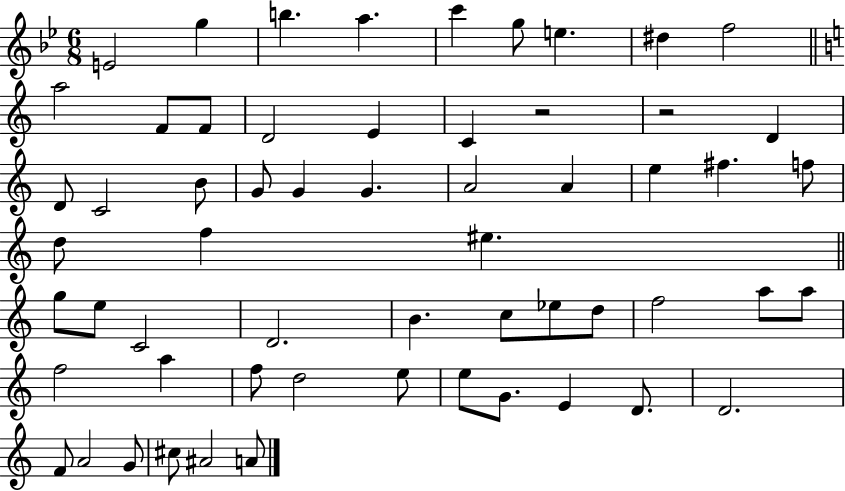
X:1
T:
M:6/8
L:1/8
K:Bb
=E4 g2 | =b3 a3 | c'2 g =e3 | ^d2 f4 ||
K:Am
a4 F F | D4 E2 | C2 z4 | z4 D2 |
D C4 B | G G2 G3 | A4 A2 | e2 ^f3 =f |
d f2 ^e3 ||
K:C
g e C4 | D6 | B3 c _e d | f4 a a |
f4 a2 | f d4 e | e G3/2 E2 D3/2 | D6 |
F A4 G | ^c ^A4 =A |]